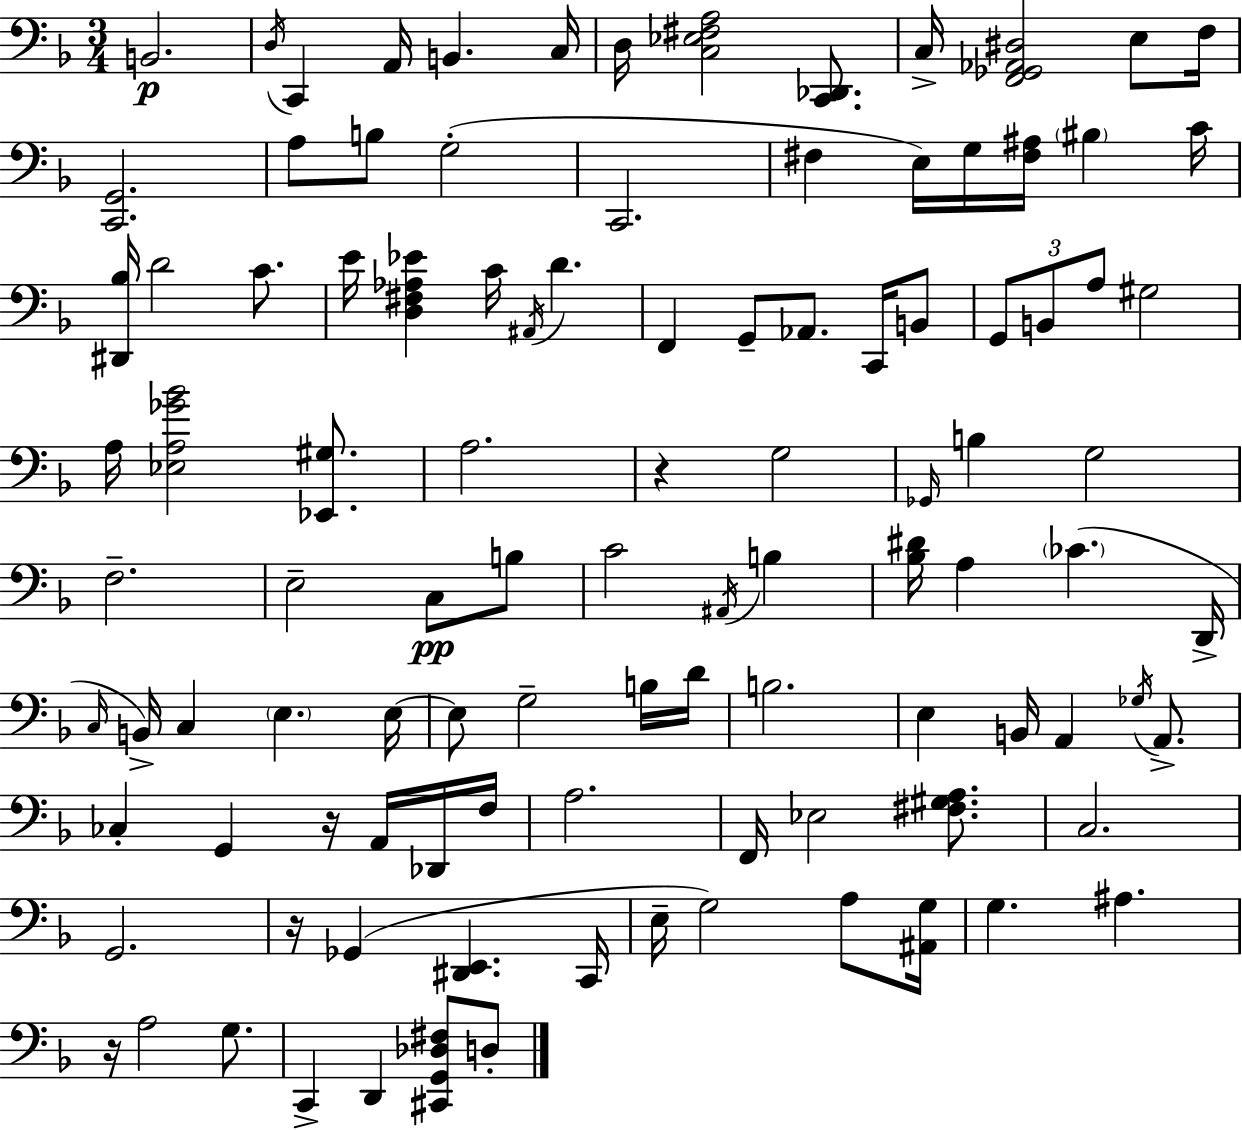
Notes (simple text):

B2/h. {D3/s} C2/q A2/s B2/q. C3/s D3/s [C3,Eb3,F#3,A3]/h [C2,Db2]/e. C3/s [F2,Gb2,Ab2,D#3]/h E3/e F3/s [C2,G2]/h. A3/e B3/e G3/h C2/h. F#3/q E3/s G3/s [F#3,A#3]/s B#3/q C4/s [D#2,Bb3]/s D4/h C4/e. E4/s [D3,F#3,Ab3,Eb4]/q C4/s {A#2/s} D4/q. F2/q G2/e Ab2/e. C2/s B2/e 3(G2/e B2/e A3/e) G#3/h A3/s [Eb3,A3,Gb4,Bb4]/h [Eb2,G#3]/e. A3/h. R/q G3/h {Gb2/s} B3/q G3/h F3/h. E3/h C3/e B3/e C4/h {A#2/s} B3/q [Bb3,D#4]/s A3/q Cb4/q. D2/s {C3/s} B2/s C3/q E3/q. E3/s E3/e G3/h B3/s D4/s B3/h. E3/q B2/s A2/q {Gb3/s} A2/e. Cb3/q G2/q R/s A2/s Db2/s F3/s A3/h. F2/s Eb3/h [F#3,G#3,A3]/e. C3/h. G2/h. R/s Gb2/q [D#2,E2]/q. C2/s E3/s G3/h A3/e [A#2,G3]/s G3/q. A#3/q. R/s A3/h G3/e. C2/q D2/q [C#2,G2,Db3,F#3]/e D3/e